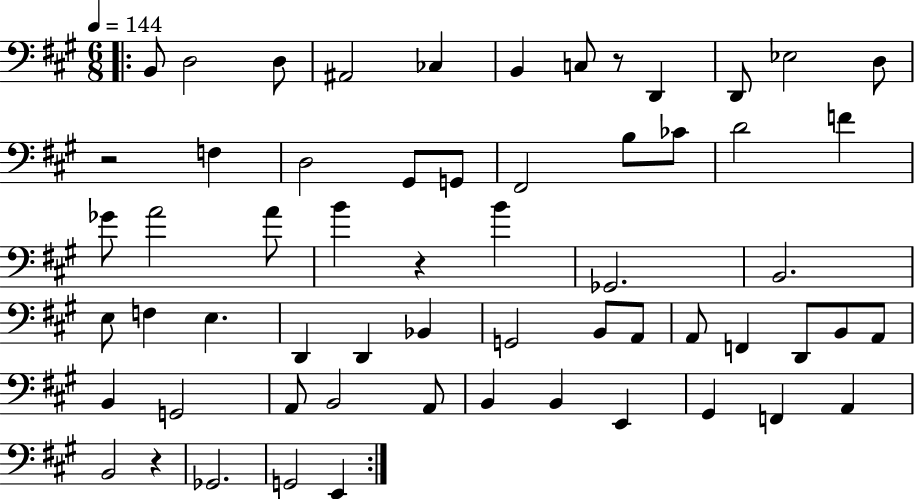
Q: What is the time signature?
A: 6/8